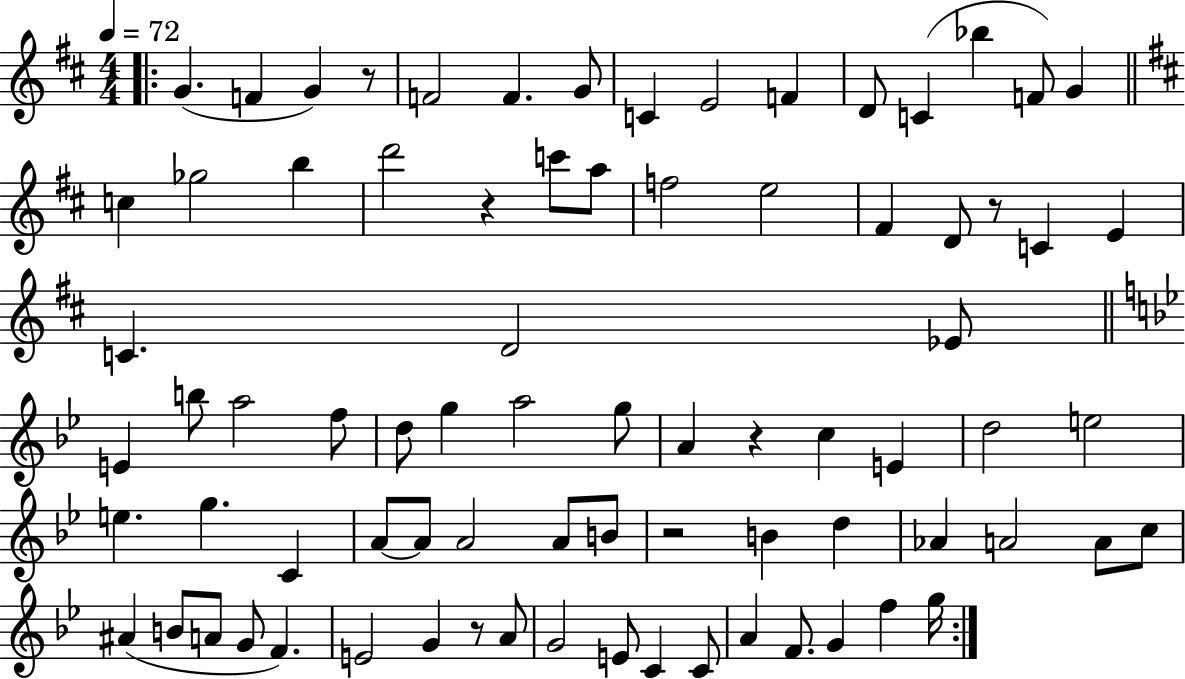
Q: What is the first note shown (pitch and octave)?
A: G4